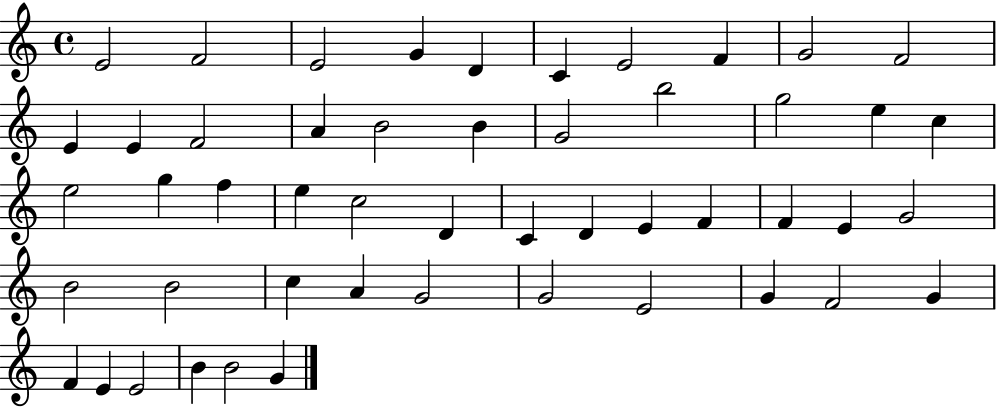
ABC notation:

X:1
T:
M:C
L:1/8
K:C
E4 F4 | E4 G2 D2 | C2 E4 F2 | G4 F4 |
E2 E2 F4 | A2 B4 B2 | G4 b4 | g4 e2 c2 |
e4 g2 f2 | e2 c4 D2 | C2 D2 E2 F2 | F2 E2 G4 |
B4 B4 | c2 A2 G4 | G4 E4 | G2 F4 G2 |
F2 E2 E4 | B2 B4 G2 |]